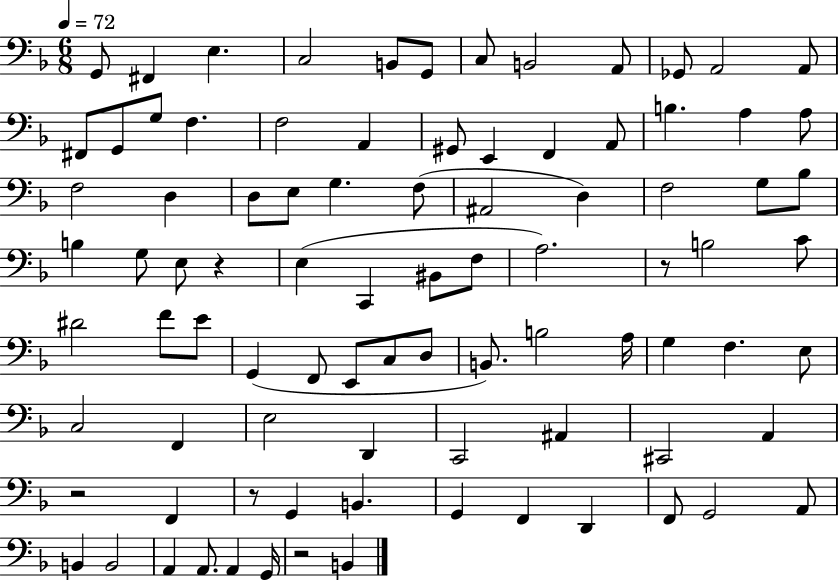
G2/e F#2/q E3/q. C3/h B2/e G2/e C3/e B2/h A2/e Gb2/e A2/h A2/e F#2/e G2/e G3/e F3/q. F3/h A2/q G#2/e E2/q F2/q A2/e B3/q. A3/q A3/e F3/h D3/q D3/e E3/e G3/q. F3/e A#2/h D3/q F3/h G3/e Bb3/e B3/q G3/e E3/e R/q E3/q C2/q B#2/e F3/e A3/h. R/e B3/h C4/e D#4/h F4/e E4/e G2/q F2/e E2/e C3/e D3/e B2/e. B3/h A3/s G3/q F3/q. E3/e C3/h F2/q E3/h D2/q C2/h A#2/q C#2/h A2/q R/h F2/q R/e G2/q B2/q. G2/q F2/q D2/q F2/e G2/h A2/e B2/q B2/h A2/q A2/e. A2/q G2/s R/h B2/q